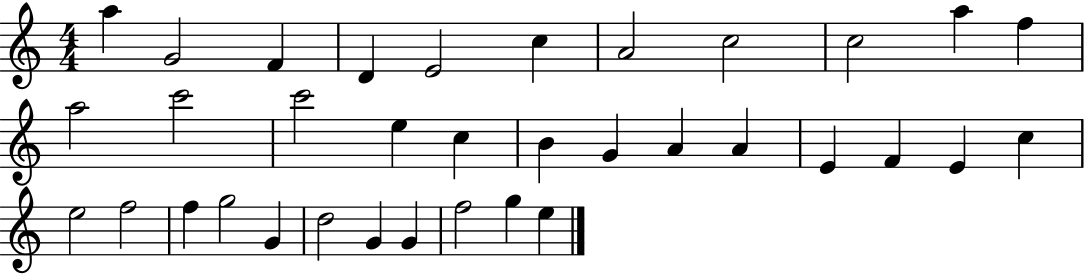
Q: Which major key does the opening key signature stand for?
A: C major